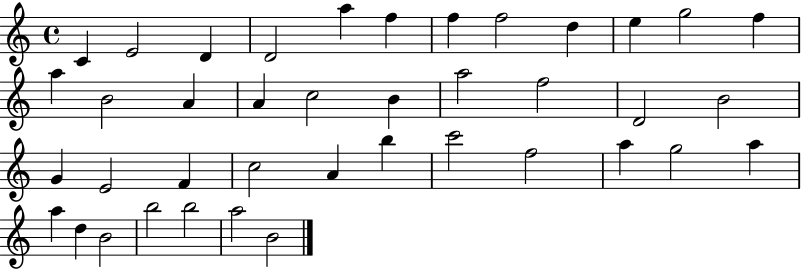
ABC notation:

X:1
T:
M:C
L:1/8
K:C
C2 E4 D2 | D4 a2 f2 | f2 f4 d2 | e2 g4 f2 |
a2 B4 A2 | A2 c4 B2 | a4 f4 | D4 B4 |
G2 E4 F2 | c4 A2 b2 | c'4 f4 | a2 g4 a2 |
a2 d2 B4 | b4 b4 | a4 B4 |]